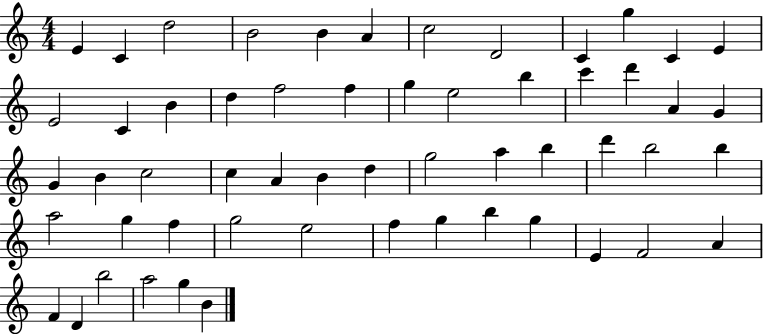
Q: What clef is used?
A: treble